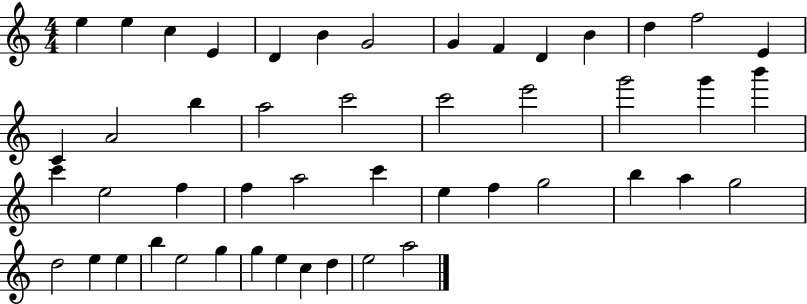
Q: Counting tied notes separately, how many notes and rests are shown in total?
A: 48